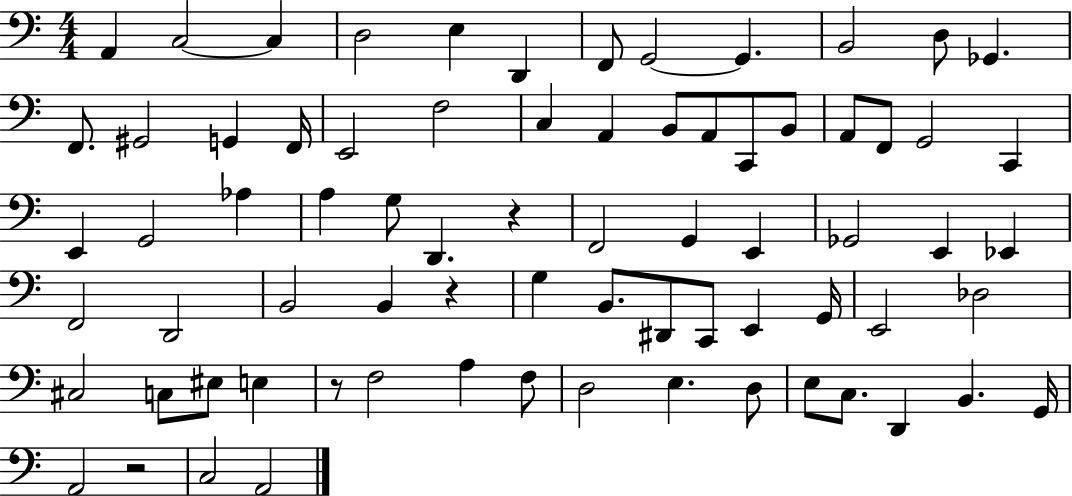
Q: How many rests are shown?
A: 4